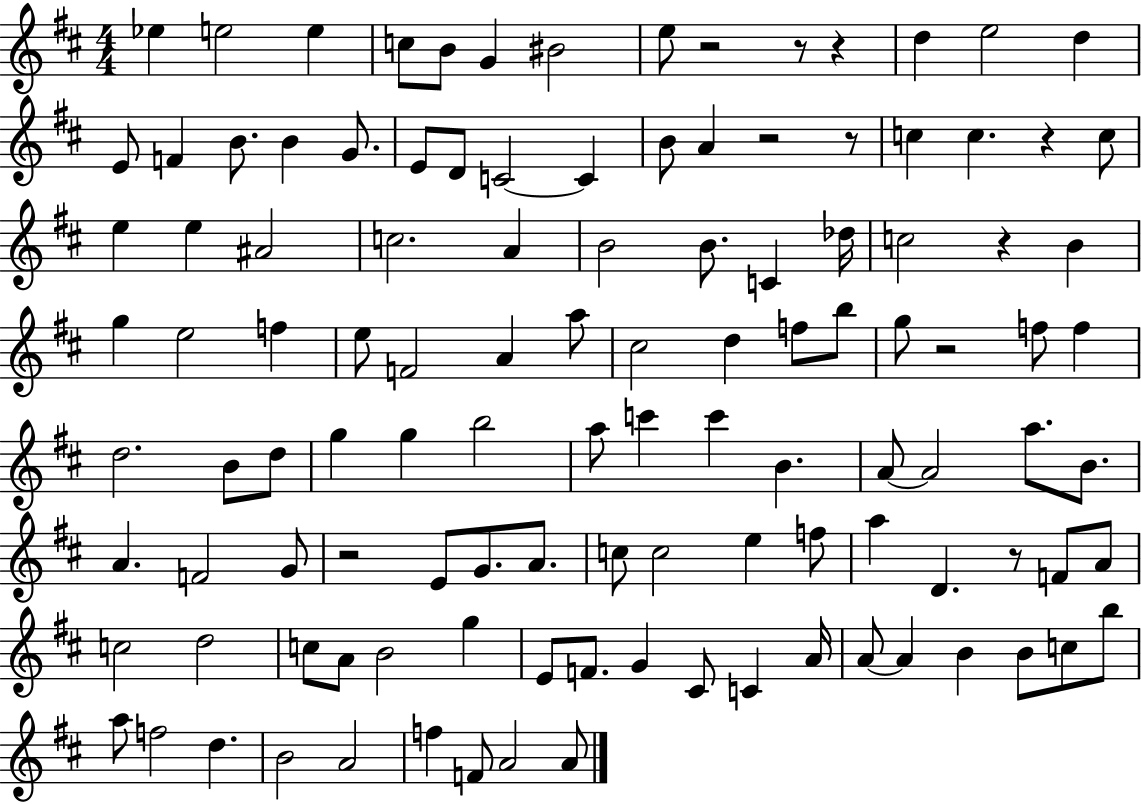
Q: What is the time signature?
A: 4/4